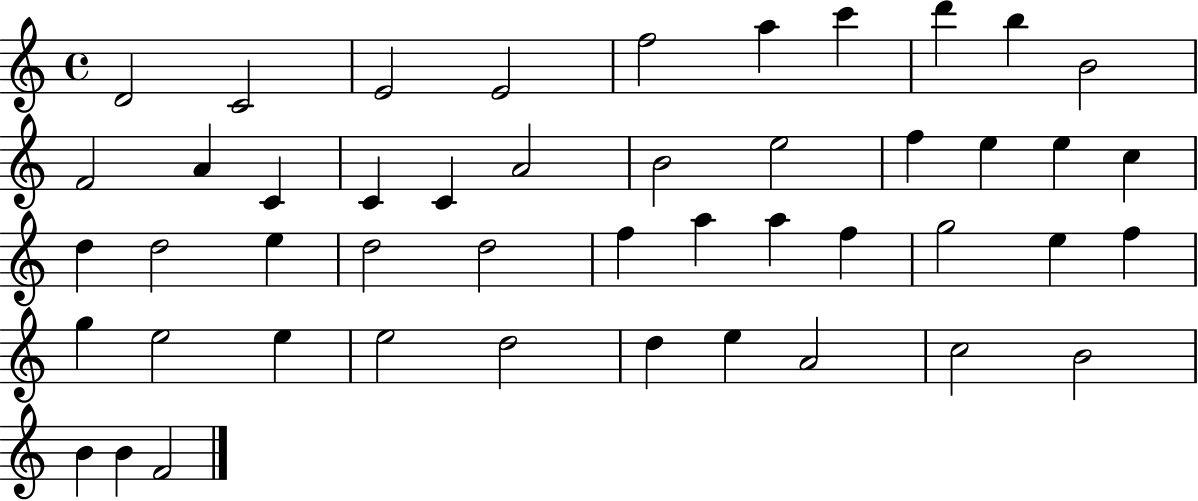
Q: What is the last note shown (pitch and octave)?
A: F4